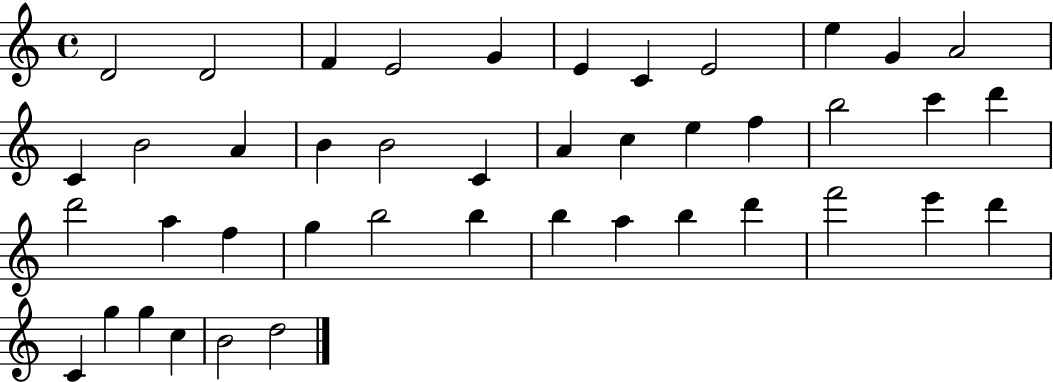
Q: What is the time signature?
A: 4/4